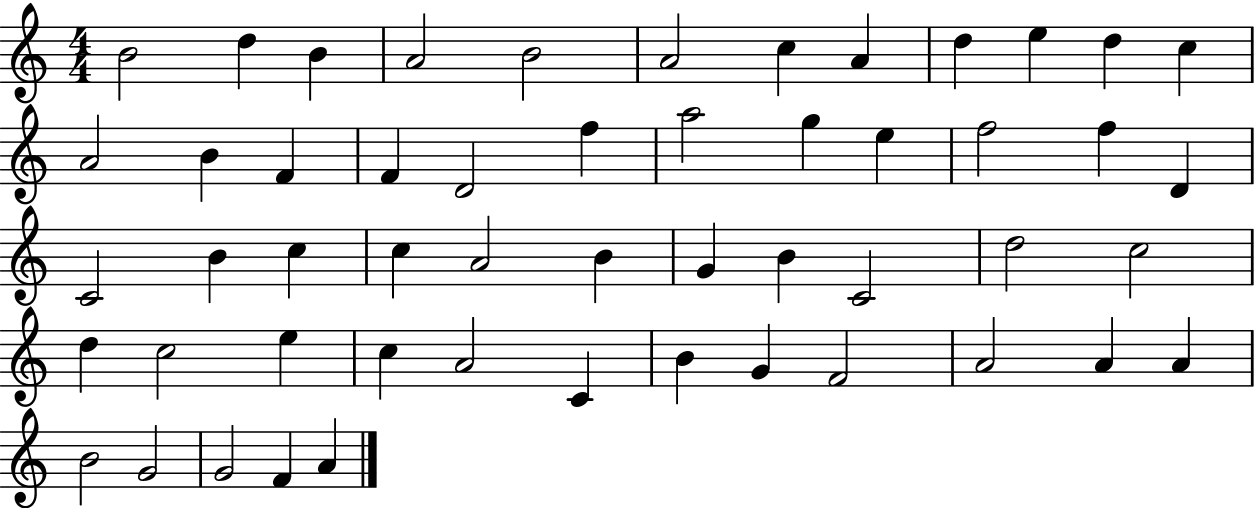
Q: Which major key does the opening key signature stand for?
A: C major